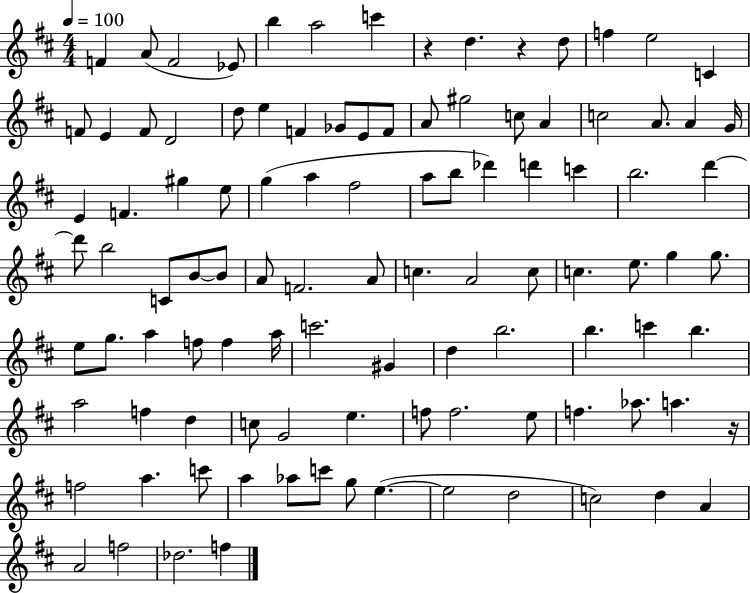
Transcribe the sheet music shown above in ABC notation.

X:1
T:
M:4/4
L:1/8
Q:1/4=100
K:D
=F2 (A =F4 _E) | b2 a4 =c'2 | z2 d3 z2 d | =f2 e4 =C2 |
=F E2 =F D4 | d e2 =F2 _G E =F | A ^g4 =c A2 | =c4 A3/2 A2 G/2 |
E2 =F3 ^g2 e | (g2 a2 f4 | a b _d'2) =d'2 =c'2 | b6 d'2- |
d' b4 =C B- B | A =F6 A | =c3 A4 =c | =c3 e3/2 g2 g3/2 |
e g3/2 a2 =f =f2 a/2 | =c'6 ^G2 | d2 b6 | b3 =c'2 b3 |
a4 =f2 d2 | =c G4 e3 | =f =f6 e | =f3 _a3/2 =a3 z/2 |
=f4 a3 =c' | a2 _a =c' g (e3- | e4 d4 | =c4) d2 A2 |
A4 =f4 | _d6 =f2 |]